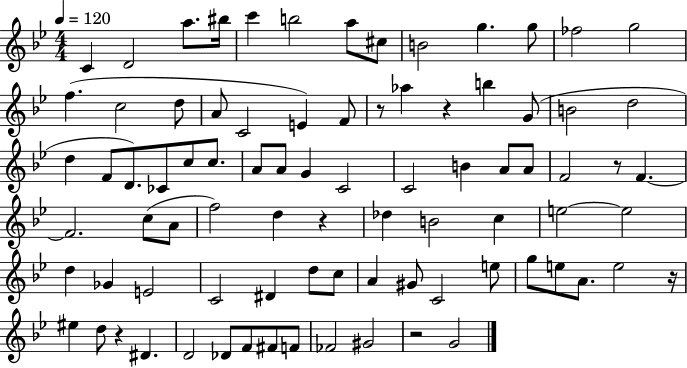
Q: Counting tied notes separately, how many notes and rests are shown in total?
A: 84